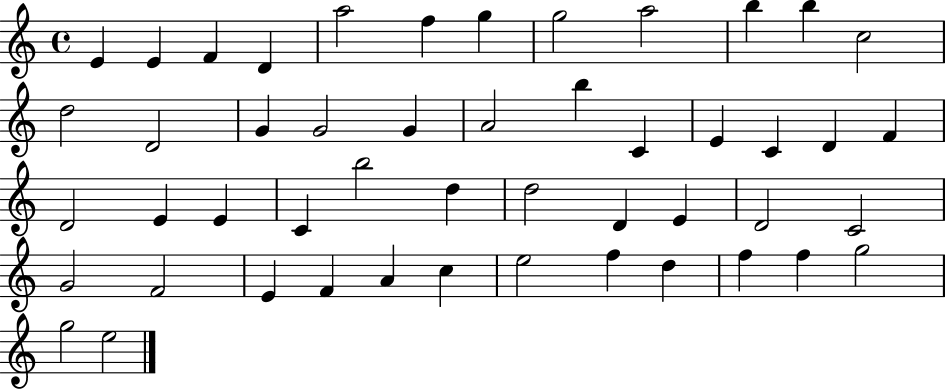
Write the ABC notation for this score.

X:1
T:
M:C
L:1/8
K:C
E2 E2 F2 D2 | a4 f2 g2 | g4 a4 | b2 b2 c4 |
d4 D4 | G2 G4 G2 | A4 b2 C2 | E2 C2 D2 F2 |
D4 E2 E2 | C2 b4 d2 | d4 D2 E2 | D4 C4 |
G4 F4 | E2 F2 A2 c2 | e4 f2 d2 | f2 f2 g4 |
g4 e4 |]